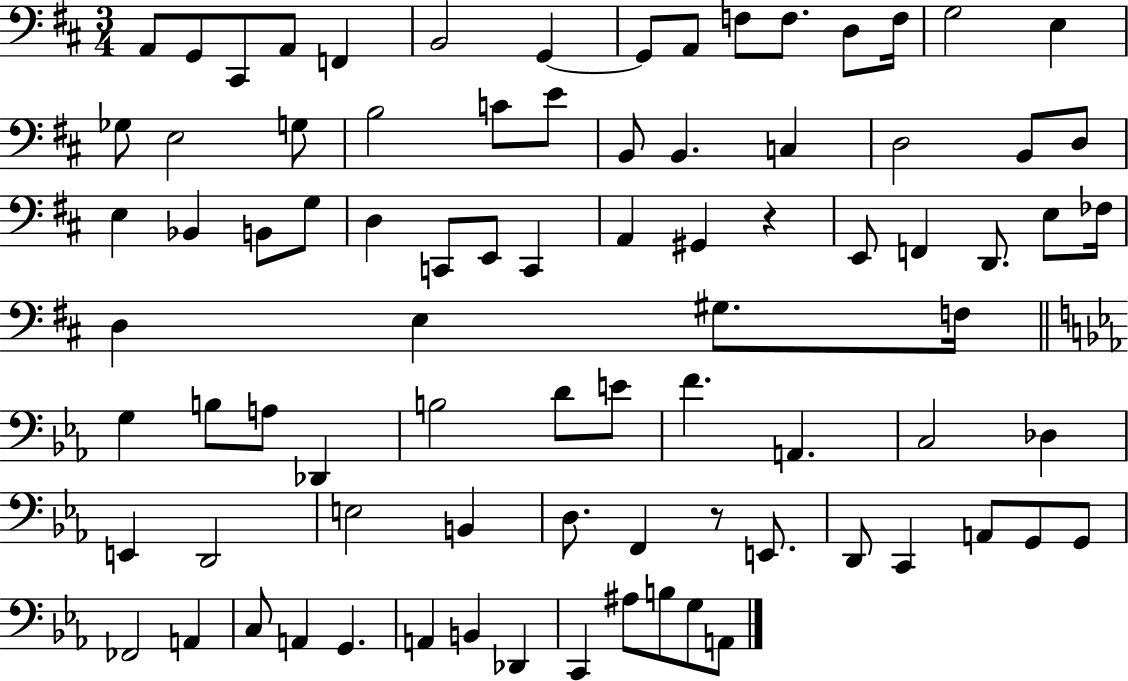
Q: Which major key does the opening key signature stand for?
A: D major